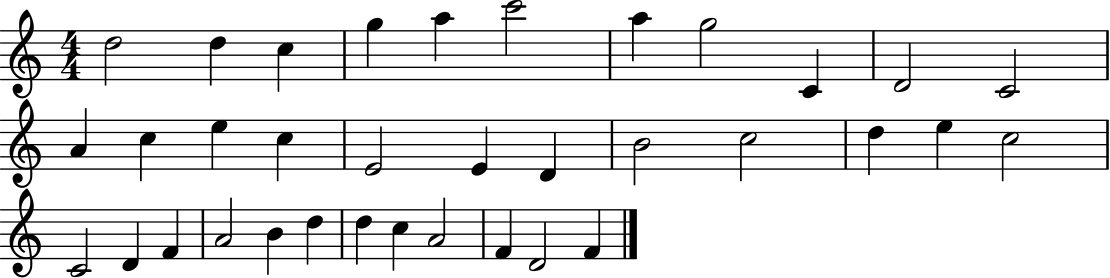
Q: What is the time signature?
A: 4/4